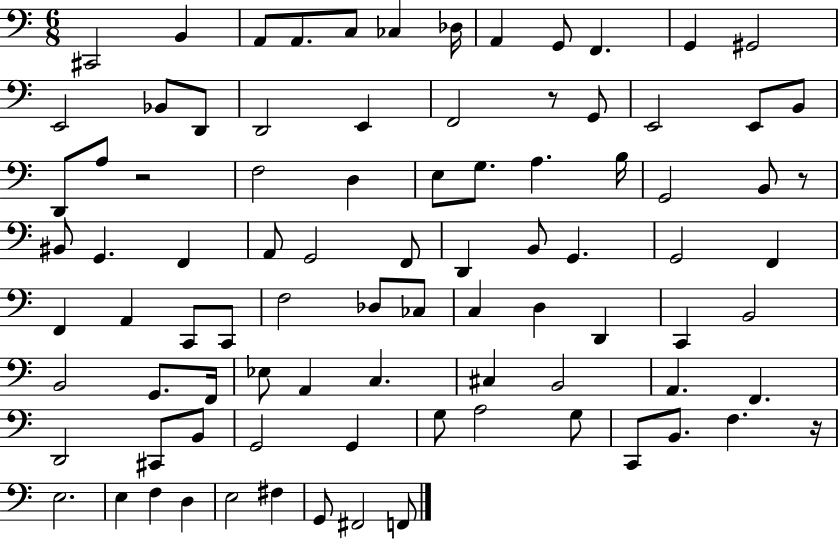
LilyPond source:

{
  \clef bass
  \numericTimeSignature
  \time 6/8
  \key c \major
  cis,2 b,4 | a,8 a,8. c8 ces4 des16 | a,4 g,8 f,4. | g,4 gis,2 | \break e,2 bes,8 d,8 | d,2 e,4 | f,2 r8 g,8 | e,2 e,8 b,8 | \break d,8 a8 r2 | f2 d4 | e8 g8. a4. b16 | g,2 b,8 r8 | \break bis,8 g,4. f,4 | a,8 g,2 f,8 | d,4 b,8 g,4. | g,2 f,4 | \break f,4 a,4 c,8 c,8 | f2 des8 ces8 | c4 d4 d,4 | c,4 b,2 | \break b,2 g,8. f,16 | ees8 a,4 c4. | cis4 b,2 | a,4. f,4. | \break d,2 cis,8 b,8 | g,2 g,4 | g8 a2 g8 | c,8 b,8. f4. r16 | \break e2. | e4 f4 d4 | e2 fis4 | g,8 fis,2 f,8 | \break \bar "|."
}